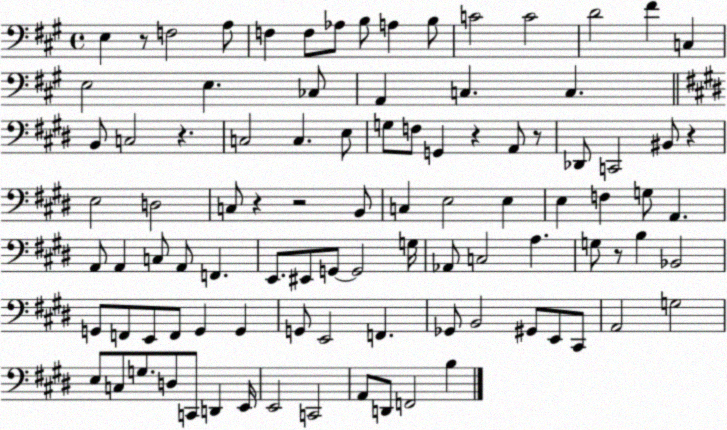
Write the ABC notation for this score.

X:1
T:
M:C
L:1/8
K:A clef=bass
E,2 z =F,4 A, | =F,2 =F, _A, B, =A,2 B, | =C4 =C4 | D4 F2 =C,2 |
E,4 E,3 _C, | A,,2 =C,3 =C,3 ||
K:E clef=bass
B,, =C,4 z3 | =C,4 =C,3 E, | =G, =F, =G,,2 z2 A,, z | _D,, =C,,4 ^B,, z2 |
E,4 =D,4 | =C, z2 z4 B,, | =C,2 E,4 E,2 | E,2 =F,2 =G, A,,3 |
A,, A,,2 =C, A,, =F,,3 | E,,3/2 ^E,, =G,,- =G,,4 =G,/2 | _A,, =C,4 =A,3 | =G, z B,2 _B,,4 |
=G,, =F,, E,, =F,, =G,,2 =G,,2 | =G,, E,,4 =F,,3 | _G,, B,,4 ^G,, E,, C,, | A,,4 =G,4 |
E, =C, =G,3/2 =D, =C,, =D,,2 E,,/2 | E,,4 =C,,4 | A,, =D,, =F,,4 B,2 |]